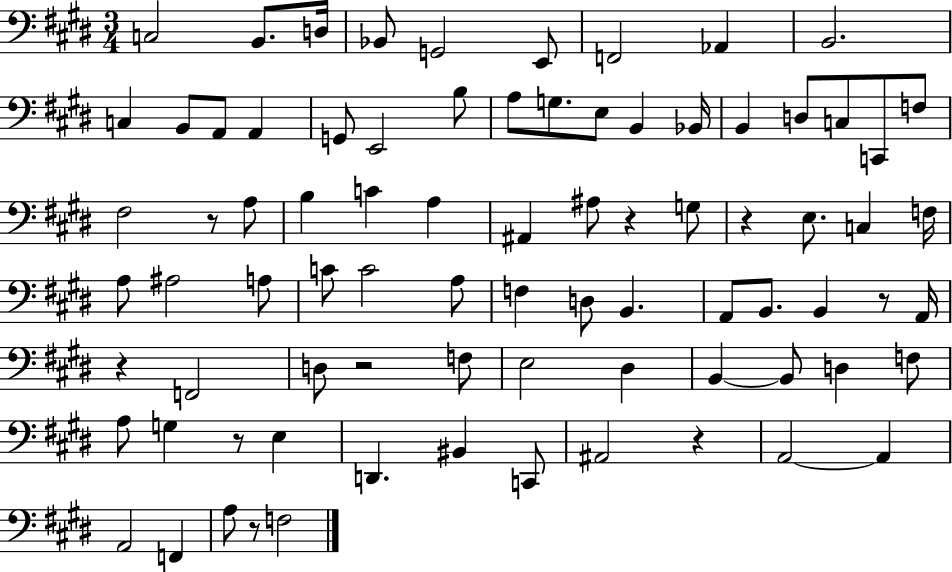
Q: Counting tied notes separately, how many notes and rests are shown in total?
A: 81